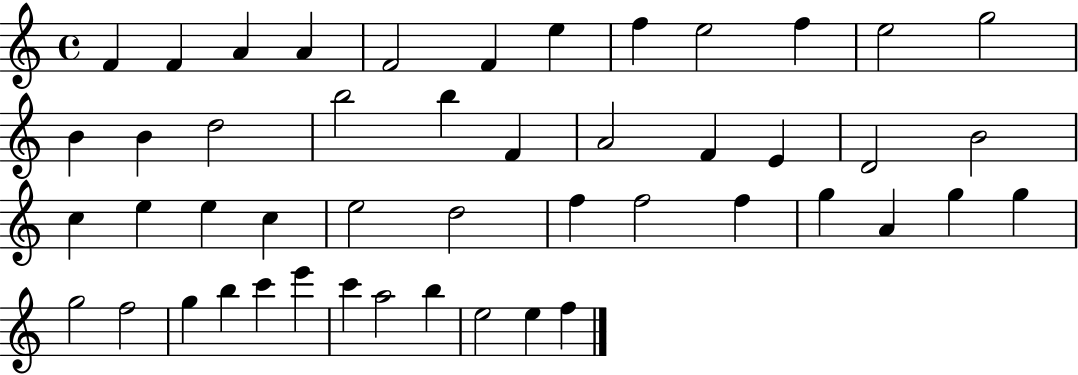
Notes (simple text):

F4/q F4/q A4/q A4/q F4/h F4/q E5/q F5/q E5/h F5/q E5/h G5/h B4/q B4/q D5/h B5/h B5/q F4/q A4/h F4/q E4/q D4/h B4/h C5/q E5/q E5/q C5/q E5/h D5/h F5/q F5/h F5/q G5/q A4/q G5/q G5/q G5/h F5/h G5/q B5/q C6/q E6/q C6/q A5/h B5/q E5/h E5/q F5/q